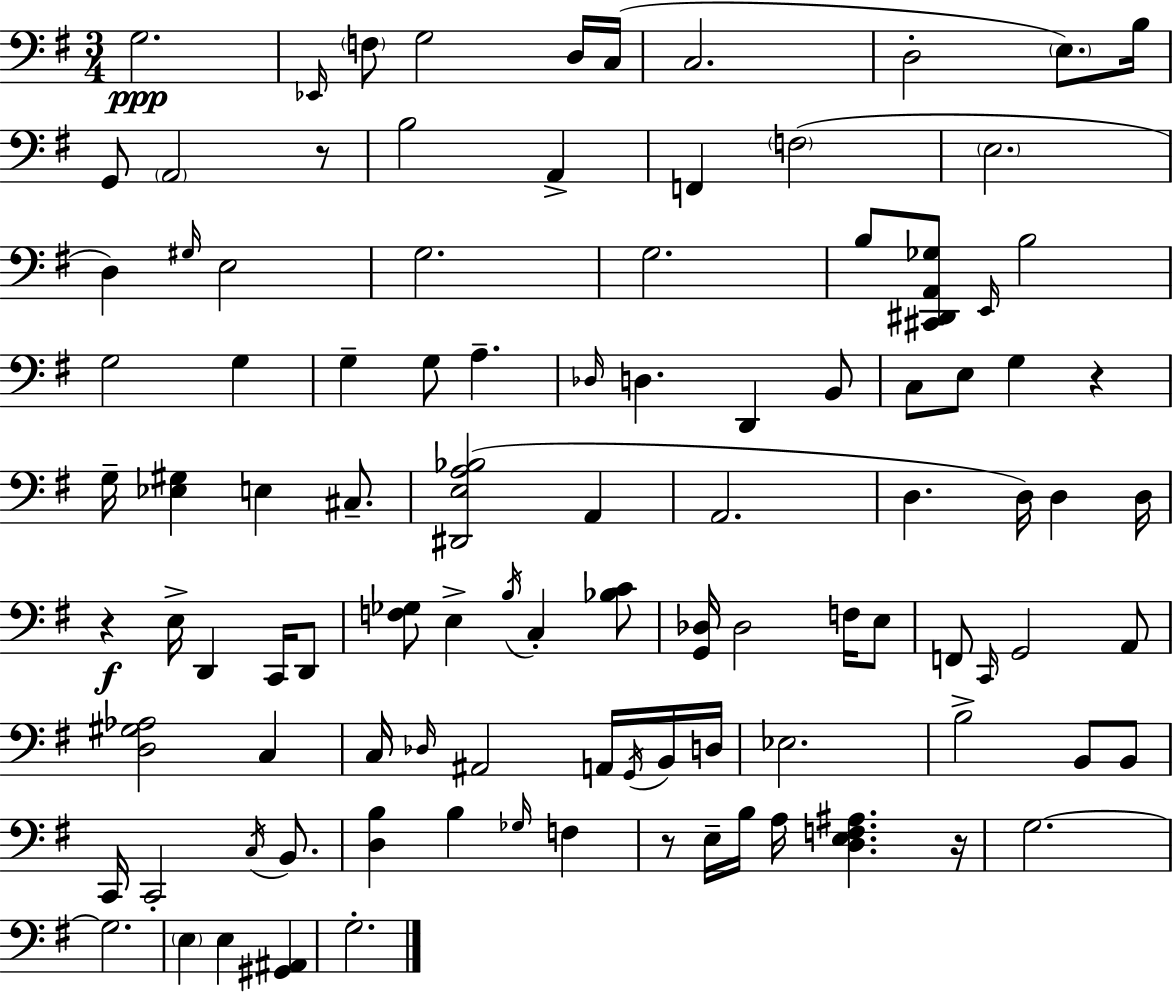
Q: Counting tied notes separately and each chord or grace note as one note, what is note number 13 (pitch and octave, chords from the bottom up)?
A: B3